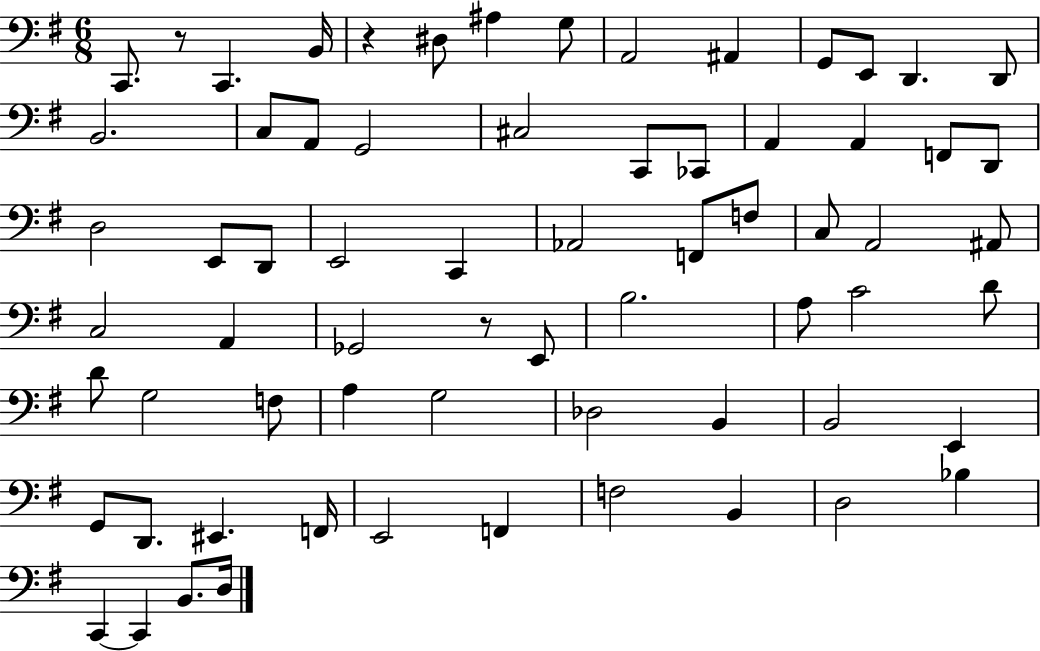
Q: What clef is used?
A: bass